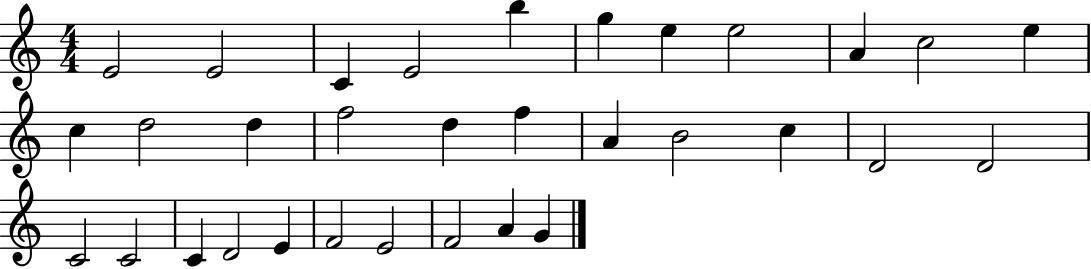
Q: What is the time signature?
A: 4/4